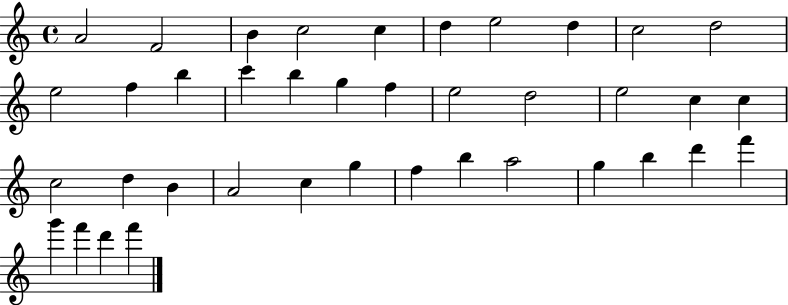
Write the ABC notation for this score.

X:1
T:
M:C
L:1/8
K:C
A4 F4 | B2 c4 c2 | d2 e4 d2 | c4 d4 |
e4 f2 b2 | c'2 b2 g2 f2 | e4 d4 | e4 c2 c2 |
c4 d2 B2 | A4 c2 g2 | f2 b2 a4 | g2 b2 d'2 f'2 |
g'2 f'2 d'2 f'2 |]